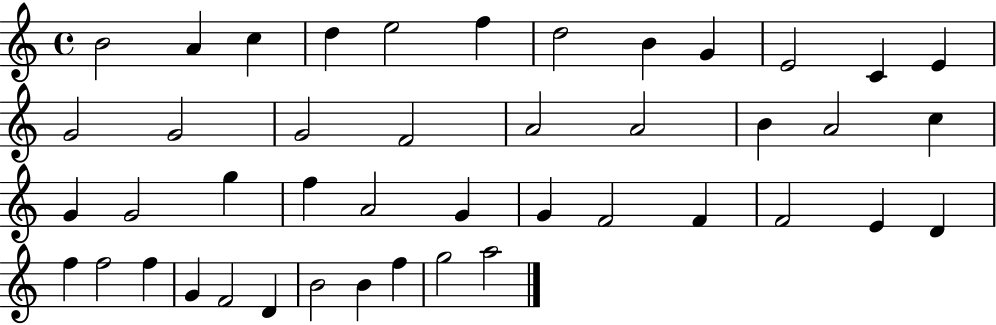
{
  \clef treble
  \time 4/4
  \defaultTimeSignature
  \key c \major
  b'2 a'4 c''4 | d''4 e''2 f''4 | d''2 b'4 g'4 | e'2 c'4 e'4 | \break g'2 g'2 | g'2 f'2 | a'2 a'2 | b'4 a'2 c''4 | \break g'4 g'2 g''4 | f''4 a'2 g'4 | g'4 f'2 f'4 | f'2 e'4 d'4 | \break f''4 f''2 f''4 | g'4 f'2 d'4 | b'2 b'4 f''4 | g''2 a''2 | \break \bar "|."
}